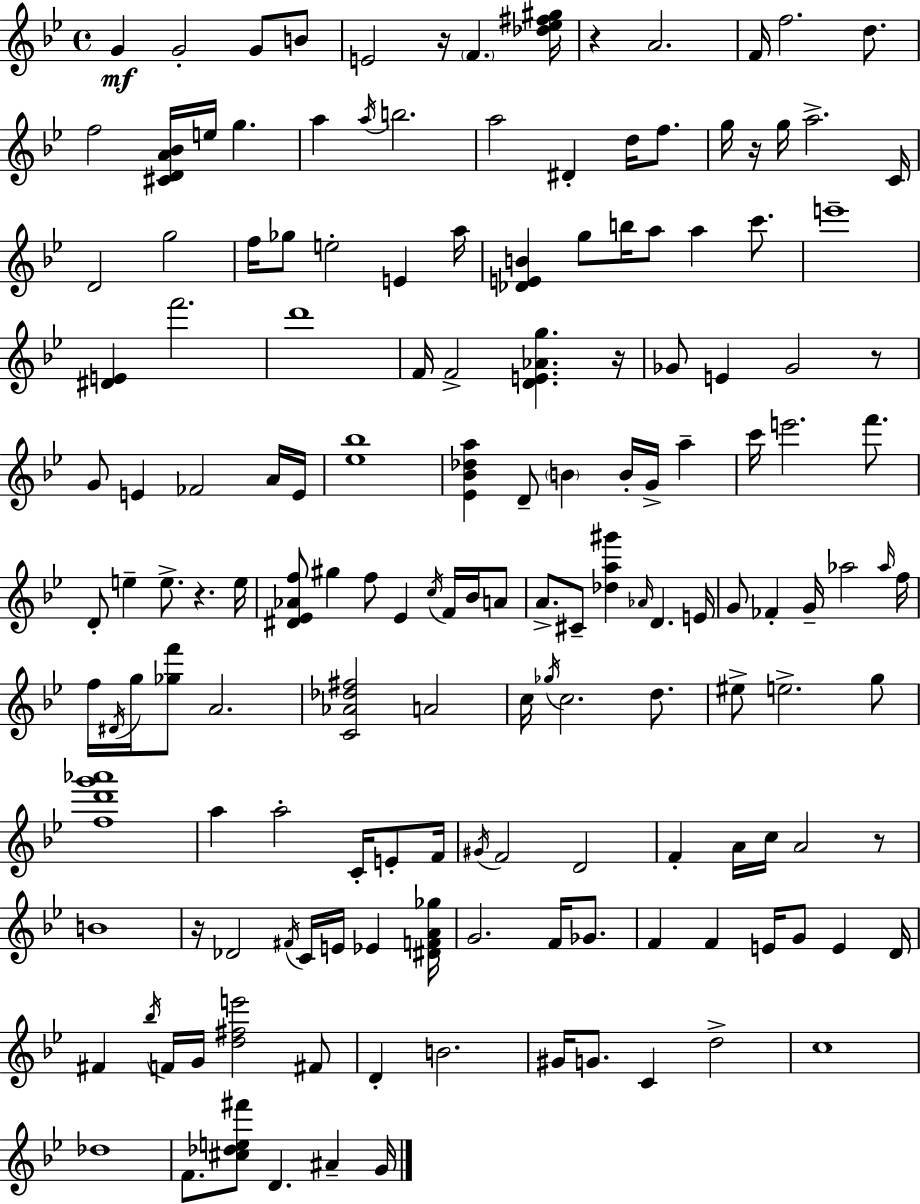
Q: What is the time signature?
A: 4/4